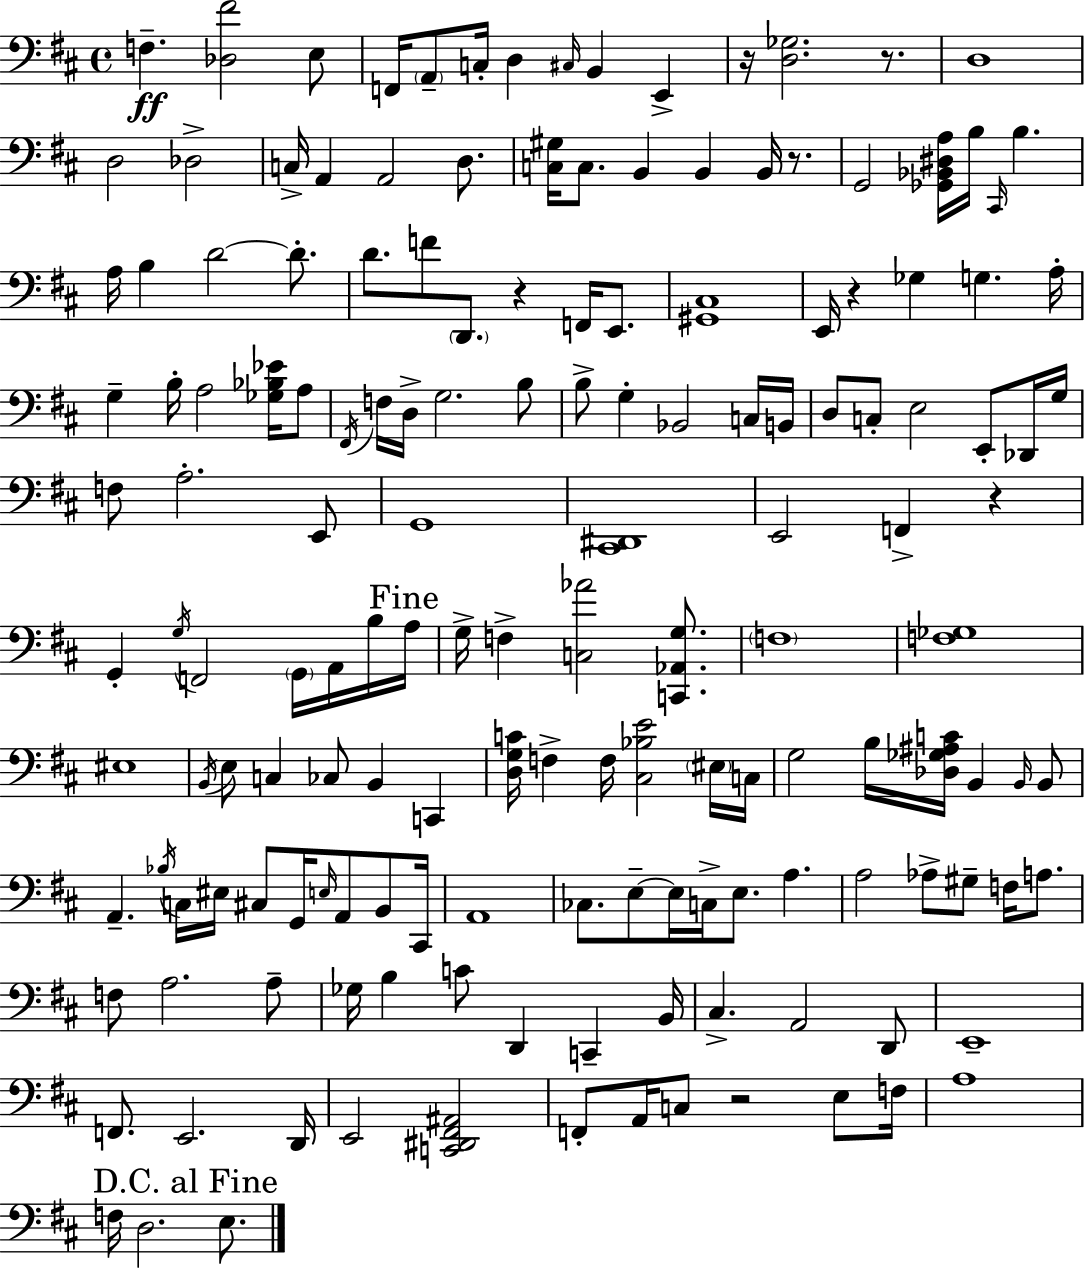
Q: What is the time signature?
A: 4/4